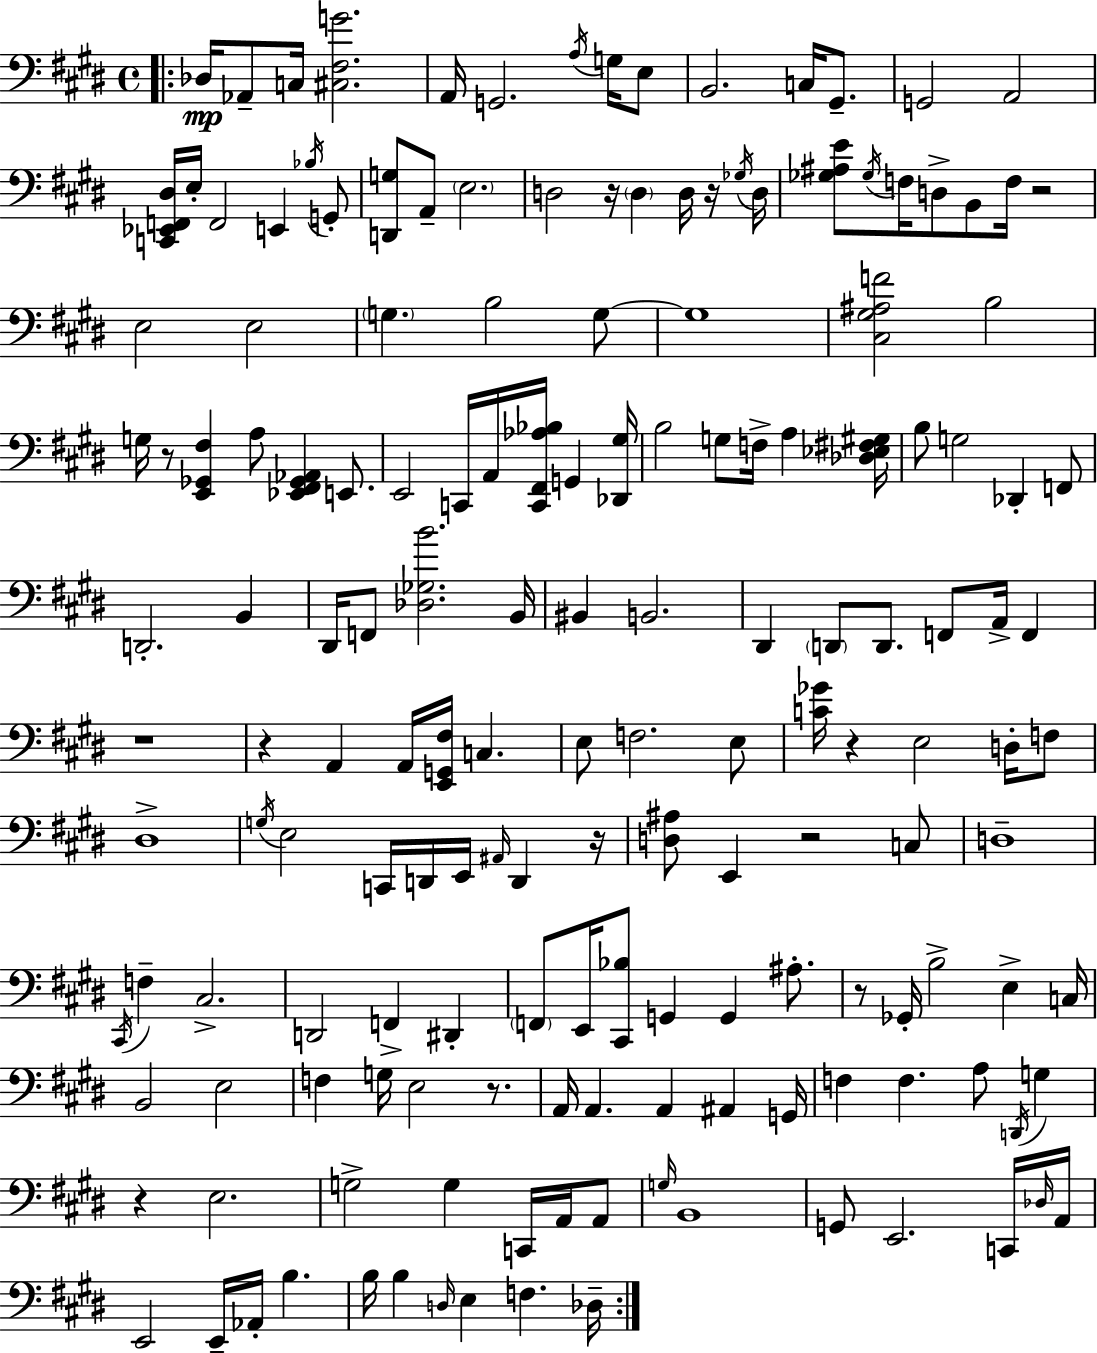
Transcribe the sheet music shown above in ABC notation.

X:1
T:
M:C
L:1/8
K:E clef=bass
|: !mp!_D,/2 !tenuto!_A,, =C,/2 [^C,F,=G]6 | A,,/2 =G,,6 {/A,/2} =G,/2 E, | B,,6 =C,/2 !tenuto!G,,3/2 | =G,,4 A,,4 |
[=C,,_E,,=F,,D,]/2 .=E,/2 =F,,4 =E,,2 {/_B,/2} .=G,, | [=D,,=G,] !tenuto!A,, E,6 | =D,4 z/2 =D,2 =D,/2 z/2 {/_G,/2} =D,/2 | [_G,^A,E] {/_G,/2} =F,/2 !accent!=D, B,, =F,/2 z4 |
E,4 E,4 | =G,3 B,4 =G,- | =G,8 | [C,G,^A,=F]4 B,4 |
=G,/2 z [E,,_G,,F,]2 A, [_E,,F,,_G,,_A,,]2 =E,,3/2 | E,,4 =C,,/2 A,,/2 [=C,,F,,_A,_B,]/2 =G,,2 [_D,,^G,]/2 | B,4 =G, !accent!=F,/2 A,2 [_D,_E,^F,^G,]/2 | B, =G,4 ._D,,2 =F,, |
.=D,,6 B,,2 | D,,/2 =F,, [_D,_G,B]6 B,,/2 | ^B,,2 =B,,6 | D,,2 =D,, =D,,3/2 =F,, !accent!A,,/2 =F,,2 |
z8 | z2 A,,2 A,,/2 [E,,=G,,F,]/2 =C,3 | E, =F,6 E, | [=C_G]/2 z2 E,4 .=D,/2 =F, |
!accent!D,8 | {/=G,/2} E,4 =C,,/2 =D,,/2 E,,/2 {^A,,/2} =D,,2 z/2 | [=D,^A,] E,,2 z4 =C, | !tenuto!=D,8 |
{/C,,/2} !tenuto!=F,2 !accent!C,6 | =D,,4 !accent!=F,,2 .^D,,2 | =F,, E,,/2 [C,,_B,] =G,,2 =G,,2 .^A,3/2 | z ._G,,/2 !accent!B,4 !accent!E,2 =C,/2 |
B,,4 E,4 | =F,2 =G,/2 E,4 z3/2 | A,,/2 A,,3 A,,2 ^A,,2 =G,,/2 | =F,2 =F,3 A, {/=D,,/2} =G,2 |
z2 E,6 | !accent!=G,4 =G,2 =C,,/2 A,,/2 A,, | {=G,/2} B,,8 | =G,, E,,6 =C,,/2 {_D,/2} A,,/2 |
E,,4 !tenuto!E,,/2 ._A,,/2 B,3 | B,/2 B,2 {=D,/2} E,2 =F,3 !tenuto!_D,/2 :|